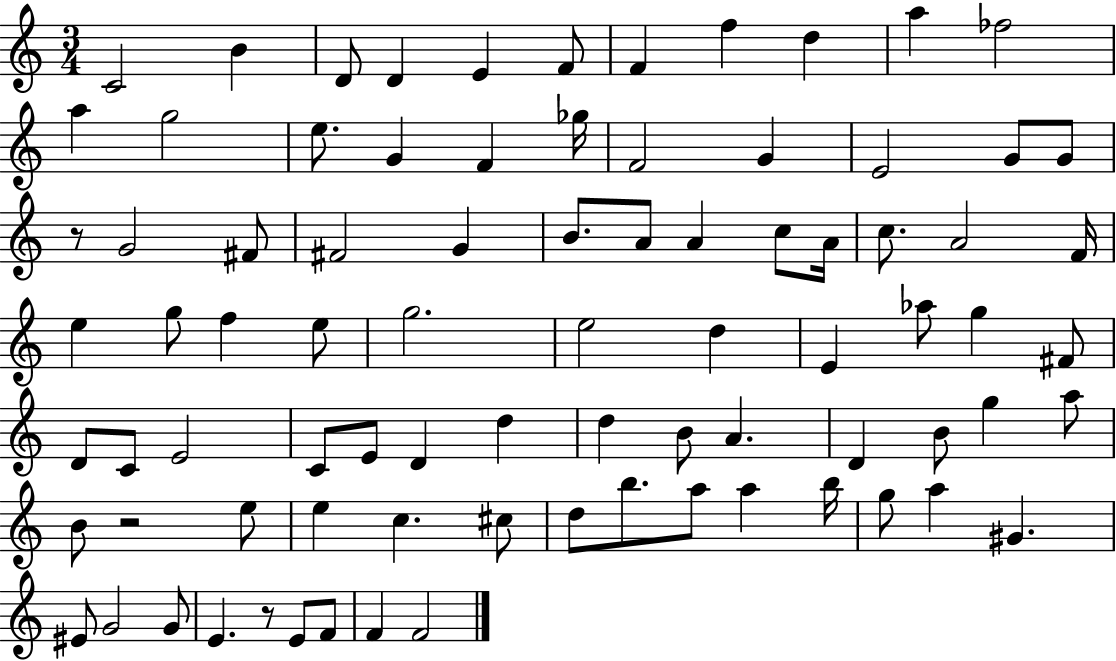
C4/h B4/q D4/e D4/q E4/q F4/e F4/q F5/q D5/q A5/q Fb5/h A5/q G5/h E5/e. G4/q F4/q Gb5/s F4/h G4/q E4/h G4/e G4/e R/e G4/h F#4/e F#4/h G4/q B4/e. A4/e A4/q C5/e A4/s C5/e. A4/h F4/s E5/q G5/e F5/q E5/e G5/h. E5/h D5/q E4/q Ab5/e G5/q F#4/e D4/e C4/e E4/h C4/e E4/e D4/q D5/q D5/q B4/e A4/q. D4/q B4/e G5/q A5/e B4/e R/h E5/e E5/q C5/q. C#5/e D5/e B5/e. A5/e A5/q B5/s G5/e A5/q G#4/q. E#4/e G4/h G4/e E4/q. R/e E4/e F4/e F4/q F4/h